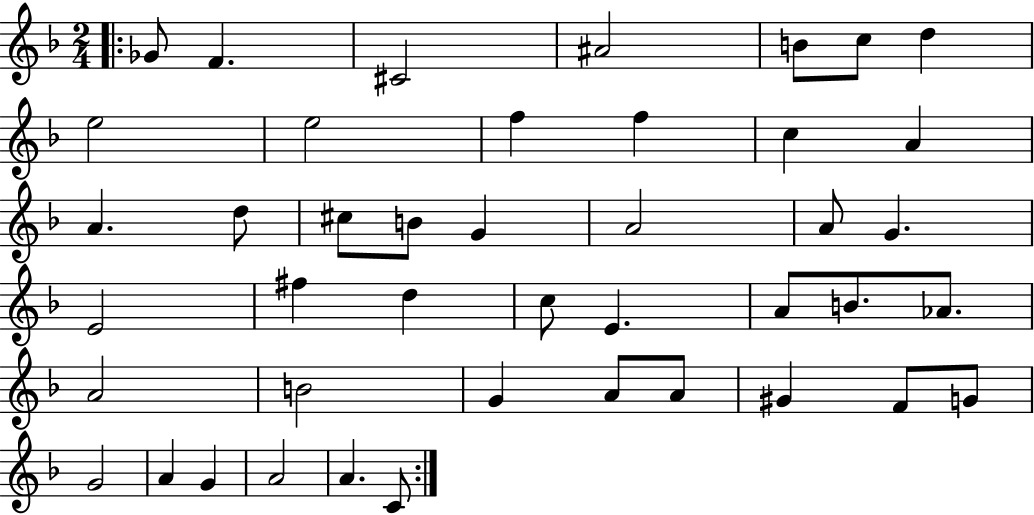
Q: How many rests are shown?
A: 0